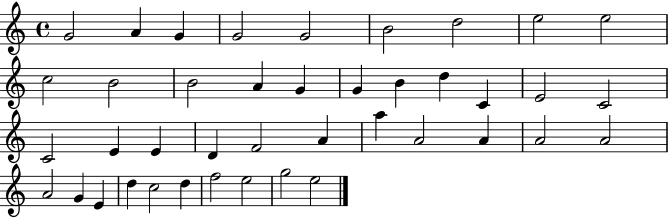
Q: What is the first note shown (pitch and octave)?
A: G4